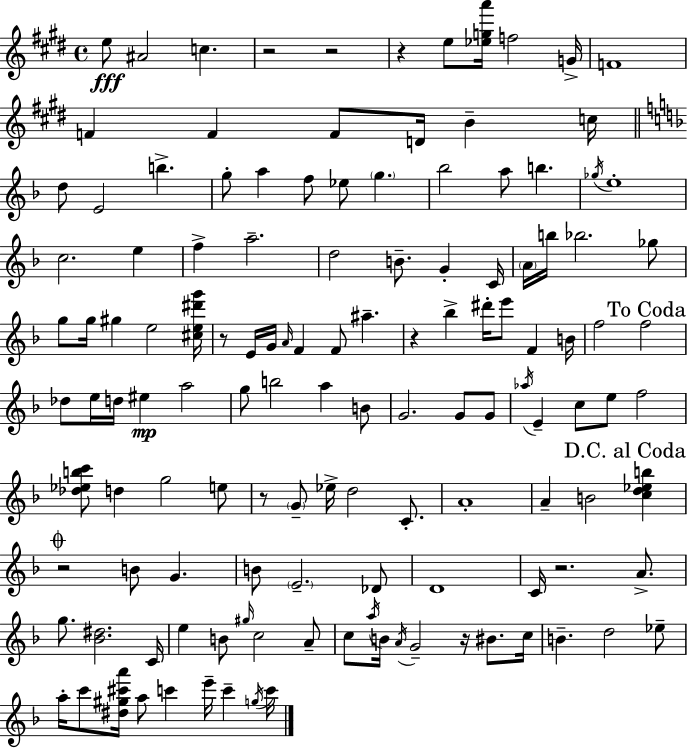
X:1
T:
M:C
L:1/8
K:E
!fff!e ^A4 =c3 | z4 z4 | z2 e [_e=ga']/2 =f4 !accent!=G/2 | =F8 |
=F2 =F2 =F =D/2 !tenuto!B2 =c/2 ||
K:F
d E4 !accent!=b3 | .g a2 f _e g3 | b4 a =b3 | {/_g/2} .e8 |
c6 e2 | !accent!f2 !tenuto!a6 | d4 !tenuto!=B3/2 .G2 C/2 | A/2 =b/2 _b6 _g |
g g/2 ^g2 e4 [^ce^d'=g']/2 | z E/2 G/2 {A/2} F2 F !tenuto!^a3 | z2 !accent!b2 .^d'/2 e' F2 =B/2 | f4 f4 "^To Coda"|
_d e/2 =d/2 !mp!^e2 a4 | g =b4 a2 =B | G6 G G | {/_a/2} !tenuto!E2 c e f4 |
[_d_e=bc'] =d2 g4 =e | z !tenuto!G !accent!_e/2 d4 .C3/2 | .A8 | !tenuto!A2 =B4 [cd_e=b]2 "^D.C. al Coda"|
!coda!z4 =B G3 | =B !tenuto!E6 _D | D8 | C/2 z6 !accent!A3/2 |
g3/2 [B^d]6 C/2 | e2 =B {^g/2} c4 !tenuto!A | c {/a/2} =B/2 {/A/2} !tenuto!G4 z/2 ^B3/2 c/2 | !tenuto!=B3 d4 !tenuto!_e |
.a/2 c' [^d^g^c'a']/2 a =c'2 !tenuto!e'/2 !tenuto!=c'2 {/=g/2} =c'/2 |]